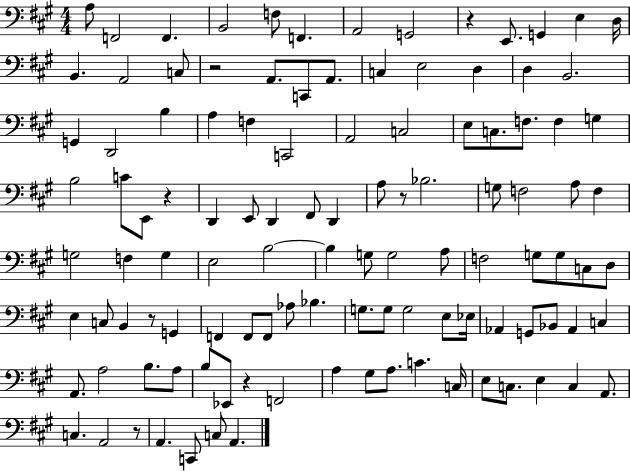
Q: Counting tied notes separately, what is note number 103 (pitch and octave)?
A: A2